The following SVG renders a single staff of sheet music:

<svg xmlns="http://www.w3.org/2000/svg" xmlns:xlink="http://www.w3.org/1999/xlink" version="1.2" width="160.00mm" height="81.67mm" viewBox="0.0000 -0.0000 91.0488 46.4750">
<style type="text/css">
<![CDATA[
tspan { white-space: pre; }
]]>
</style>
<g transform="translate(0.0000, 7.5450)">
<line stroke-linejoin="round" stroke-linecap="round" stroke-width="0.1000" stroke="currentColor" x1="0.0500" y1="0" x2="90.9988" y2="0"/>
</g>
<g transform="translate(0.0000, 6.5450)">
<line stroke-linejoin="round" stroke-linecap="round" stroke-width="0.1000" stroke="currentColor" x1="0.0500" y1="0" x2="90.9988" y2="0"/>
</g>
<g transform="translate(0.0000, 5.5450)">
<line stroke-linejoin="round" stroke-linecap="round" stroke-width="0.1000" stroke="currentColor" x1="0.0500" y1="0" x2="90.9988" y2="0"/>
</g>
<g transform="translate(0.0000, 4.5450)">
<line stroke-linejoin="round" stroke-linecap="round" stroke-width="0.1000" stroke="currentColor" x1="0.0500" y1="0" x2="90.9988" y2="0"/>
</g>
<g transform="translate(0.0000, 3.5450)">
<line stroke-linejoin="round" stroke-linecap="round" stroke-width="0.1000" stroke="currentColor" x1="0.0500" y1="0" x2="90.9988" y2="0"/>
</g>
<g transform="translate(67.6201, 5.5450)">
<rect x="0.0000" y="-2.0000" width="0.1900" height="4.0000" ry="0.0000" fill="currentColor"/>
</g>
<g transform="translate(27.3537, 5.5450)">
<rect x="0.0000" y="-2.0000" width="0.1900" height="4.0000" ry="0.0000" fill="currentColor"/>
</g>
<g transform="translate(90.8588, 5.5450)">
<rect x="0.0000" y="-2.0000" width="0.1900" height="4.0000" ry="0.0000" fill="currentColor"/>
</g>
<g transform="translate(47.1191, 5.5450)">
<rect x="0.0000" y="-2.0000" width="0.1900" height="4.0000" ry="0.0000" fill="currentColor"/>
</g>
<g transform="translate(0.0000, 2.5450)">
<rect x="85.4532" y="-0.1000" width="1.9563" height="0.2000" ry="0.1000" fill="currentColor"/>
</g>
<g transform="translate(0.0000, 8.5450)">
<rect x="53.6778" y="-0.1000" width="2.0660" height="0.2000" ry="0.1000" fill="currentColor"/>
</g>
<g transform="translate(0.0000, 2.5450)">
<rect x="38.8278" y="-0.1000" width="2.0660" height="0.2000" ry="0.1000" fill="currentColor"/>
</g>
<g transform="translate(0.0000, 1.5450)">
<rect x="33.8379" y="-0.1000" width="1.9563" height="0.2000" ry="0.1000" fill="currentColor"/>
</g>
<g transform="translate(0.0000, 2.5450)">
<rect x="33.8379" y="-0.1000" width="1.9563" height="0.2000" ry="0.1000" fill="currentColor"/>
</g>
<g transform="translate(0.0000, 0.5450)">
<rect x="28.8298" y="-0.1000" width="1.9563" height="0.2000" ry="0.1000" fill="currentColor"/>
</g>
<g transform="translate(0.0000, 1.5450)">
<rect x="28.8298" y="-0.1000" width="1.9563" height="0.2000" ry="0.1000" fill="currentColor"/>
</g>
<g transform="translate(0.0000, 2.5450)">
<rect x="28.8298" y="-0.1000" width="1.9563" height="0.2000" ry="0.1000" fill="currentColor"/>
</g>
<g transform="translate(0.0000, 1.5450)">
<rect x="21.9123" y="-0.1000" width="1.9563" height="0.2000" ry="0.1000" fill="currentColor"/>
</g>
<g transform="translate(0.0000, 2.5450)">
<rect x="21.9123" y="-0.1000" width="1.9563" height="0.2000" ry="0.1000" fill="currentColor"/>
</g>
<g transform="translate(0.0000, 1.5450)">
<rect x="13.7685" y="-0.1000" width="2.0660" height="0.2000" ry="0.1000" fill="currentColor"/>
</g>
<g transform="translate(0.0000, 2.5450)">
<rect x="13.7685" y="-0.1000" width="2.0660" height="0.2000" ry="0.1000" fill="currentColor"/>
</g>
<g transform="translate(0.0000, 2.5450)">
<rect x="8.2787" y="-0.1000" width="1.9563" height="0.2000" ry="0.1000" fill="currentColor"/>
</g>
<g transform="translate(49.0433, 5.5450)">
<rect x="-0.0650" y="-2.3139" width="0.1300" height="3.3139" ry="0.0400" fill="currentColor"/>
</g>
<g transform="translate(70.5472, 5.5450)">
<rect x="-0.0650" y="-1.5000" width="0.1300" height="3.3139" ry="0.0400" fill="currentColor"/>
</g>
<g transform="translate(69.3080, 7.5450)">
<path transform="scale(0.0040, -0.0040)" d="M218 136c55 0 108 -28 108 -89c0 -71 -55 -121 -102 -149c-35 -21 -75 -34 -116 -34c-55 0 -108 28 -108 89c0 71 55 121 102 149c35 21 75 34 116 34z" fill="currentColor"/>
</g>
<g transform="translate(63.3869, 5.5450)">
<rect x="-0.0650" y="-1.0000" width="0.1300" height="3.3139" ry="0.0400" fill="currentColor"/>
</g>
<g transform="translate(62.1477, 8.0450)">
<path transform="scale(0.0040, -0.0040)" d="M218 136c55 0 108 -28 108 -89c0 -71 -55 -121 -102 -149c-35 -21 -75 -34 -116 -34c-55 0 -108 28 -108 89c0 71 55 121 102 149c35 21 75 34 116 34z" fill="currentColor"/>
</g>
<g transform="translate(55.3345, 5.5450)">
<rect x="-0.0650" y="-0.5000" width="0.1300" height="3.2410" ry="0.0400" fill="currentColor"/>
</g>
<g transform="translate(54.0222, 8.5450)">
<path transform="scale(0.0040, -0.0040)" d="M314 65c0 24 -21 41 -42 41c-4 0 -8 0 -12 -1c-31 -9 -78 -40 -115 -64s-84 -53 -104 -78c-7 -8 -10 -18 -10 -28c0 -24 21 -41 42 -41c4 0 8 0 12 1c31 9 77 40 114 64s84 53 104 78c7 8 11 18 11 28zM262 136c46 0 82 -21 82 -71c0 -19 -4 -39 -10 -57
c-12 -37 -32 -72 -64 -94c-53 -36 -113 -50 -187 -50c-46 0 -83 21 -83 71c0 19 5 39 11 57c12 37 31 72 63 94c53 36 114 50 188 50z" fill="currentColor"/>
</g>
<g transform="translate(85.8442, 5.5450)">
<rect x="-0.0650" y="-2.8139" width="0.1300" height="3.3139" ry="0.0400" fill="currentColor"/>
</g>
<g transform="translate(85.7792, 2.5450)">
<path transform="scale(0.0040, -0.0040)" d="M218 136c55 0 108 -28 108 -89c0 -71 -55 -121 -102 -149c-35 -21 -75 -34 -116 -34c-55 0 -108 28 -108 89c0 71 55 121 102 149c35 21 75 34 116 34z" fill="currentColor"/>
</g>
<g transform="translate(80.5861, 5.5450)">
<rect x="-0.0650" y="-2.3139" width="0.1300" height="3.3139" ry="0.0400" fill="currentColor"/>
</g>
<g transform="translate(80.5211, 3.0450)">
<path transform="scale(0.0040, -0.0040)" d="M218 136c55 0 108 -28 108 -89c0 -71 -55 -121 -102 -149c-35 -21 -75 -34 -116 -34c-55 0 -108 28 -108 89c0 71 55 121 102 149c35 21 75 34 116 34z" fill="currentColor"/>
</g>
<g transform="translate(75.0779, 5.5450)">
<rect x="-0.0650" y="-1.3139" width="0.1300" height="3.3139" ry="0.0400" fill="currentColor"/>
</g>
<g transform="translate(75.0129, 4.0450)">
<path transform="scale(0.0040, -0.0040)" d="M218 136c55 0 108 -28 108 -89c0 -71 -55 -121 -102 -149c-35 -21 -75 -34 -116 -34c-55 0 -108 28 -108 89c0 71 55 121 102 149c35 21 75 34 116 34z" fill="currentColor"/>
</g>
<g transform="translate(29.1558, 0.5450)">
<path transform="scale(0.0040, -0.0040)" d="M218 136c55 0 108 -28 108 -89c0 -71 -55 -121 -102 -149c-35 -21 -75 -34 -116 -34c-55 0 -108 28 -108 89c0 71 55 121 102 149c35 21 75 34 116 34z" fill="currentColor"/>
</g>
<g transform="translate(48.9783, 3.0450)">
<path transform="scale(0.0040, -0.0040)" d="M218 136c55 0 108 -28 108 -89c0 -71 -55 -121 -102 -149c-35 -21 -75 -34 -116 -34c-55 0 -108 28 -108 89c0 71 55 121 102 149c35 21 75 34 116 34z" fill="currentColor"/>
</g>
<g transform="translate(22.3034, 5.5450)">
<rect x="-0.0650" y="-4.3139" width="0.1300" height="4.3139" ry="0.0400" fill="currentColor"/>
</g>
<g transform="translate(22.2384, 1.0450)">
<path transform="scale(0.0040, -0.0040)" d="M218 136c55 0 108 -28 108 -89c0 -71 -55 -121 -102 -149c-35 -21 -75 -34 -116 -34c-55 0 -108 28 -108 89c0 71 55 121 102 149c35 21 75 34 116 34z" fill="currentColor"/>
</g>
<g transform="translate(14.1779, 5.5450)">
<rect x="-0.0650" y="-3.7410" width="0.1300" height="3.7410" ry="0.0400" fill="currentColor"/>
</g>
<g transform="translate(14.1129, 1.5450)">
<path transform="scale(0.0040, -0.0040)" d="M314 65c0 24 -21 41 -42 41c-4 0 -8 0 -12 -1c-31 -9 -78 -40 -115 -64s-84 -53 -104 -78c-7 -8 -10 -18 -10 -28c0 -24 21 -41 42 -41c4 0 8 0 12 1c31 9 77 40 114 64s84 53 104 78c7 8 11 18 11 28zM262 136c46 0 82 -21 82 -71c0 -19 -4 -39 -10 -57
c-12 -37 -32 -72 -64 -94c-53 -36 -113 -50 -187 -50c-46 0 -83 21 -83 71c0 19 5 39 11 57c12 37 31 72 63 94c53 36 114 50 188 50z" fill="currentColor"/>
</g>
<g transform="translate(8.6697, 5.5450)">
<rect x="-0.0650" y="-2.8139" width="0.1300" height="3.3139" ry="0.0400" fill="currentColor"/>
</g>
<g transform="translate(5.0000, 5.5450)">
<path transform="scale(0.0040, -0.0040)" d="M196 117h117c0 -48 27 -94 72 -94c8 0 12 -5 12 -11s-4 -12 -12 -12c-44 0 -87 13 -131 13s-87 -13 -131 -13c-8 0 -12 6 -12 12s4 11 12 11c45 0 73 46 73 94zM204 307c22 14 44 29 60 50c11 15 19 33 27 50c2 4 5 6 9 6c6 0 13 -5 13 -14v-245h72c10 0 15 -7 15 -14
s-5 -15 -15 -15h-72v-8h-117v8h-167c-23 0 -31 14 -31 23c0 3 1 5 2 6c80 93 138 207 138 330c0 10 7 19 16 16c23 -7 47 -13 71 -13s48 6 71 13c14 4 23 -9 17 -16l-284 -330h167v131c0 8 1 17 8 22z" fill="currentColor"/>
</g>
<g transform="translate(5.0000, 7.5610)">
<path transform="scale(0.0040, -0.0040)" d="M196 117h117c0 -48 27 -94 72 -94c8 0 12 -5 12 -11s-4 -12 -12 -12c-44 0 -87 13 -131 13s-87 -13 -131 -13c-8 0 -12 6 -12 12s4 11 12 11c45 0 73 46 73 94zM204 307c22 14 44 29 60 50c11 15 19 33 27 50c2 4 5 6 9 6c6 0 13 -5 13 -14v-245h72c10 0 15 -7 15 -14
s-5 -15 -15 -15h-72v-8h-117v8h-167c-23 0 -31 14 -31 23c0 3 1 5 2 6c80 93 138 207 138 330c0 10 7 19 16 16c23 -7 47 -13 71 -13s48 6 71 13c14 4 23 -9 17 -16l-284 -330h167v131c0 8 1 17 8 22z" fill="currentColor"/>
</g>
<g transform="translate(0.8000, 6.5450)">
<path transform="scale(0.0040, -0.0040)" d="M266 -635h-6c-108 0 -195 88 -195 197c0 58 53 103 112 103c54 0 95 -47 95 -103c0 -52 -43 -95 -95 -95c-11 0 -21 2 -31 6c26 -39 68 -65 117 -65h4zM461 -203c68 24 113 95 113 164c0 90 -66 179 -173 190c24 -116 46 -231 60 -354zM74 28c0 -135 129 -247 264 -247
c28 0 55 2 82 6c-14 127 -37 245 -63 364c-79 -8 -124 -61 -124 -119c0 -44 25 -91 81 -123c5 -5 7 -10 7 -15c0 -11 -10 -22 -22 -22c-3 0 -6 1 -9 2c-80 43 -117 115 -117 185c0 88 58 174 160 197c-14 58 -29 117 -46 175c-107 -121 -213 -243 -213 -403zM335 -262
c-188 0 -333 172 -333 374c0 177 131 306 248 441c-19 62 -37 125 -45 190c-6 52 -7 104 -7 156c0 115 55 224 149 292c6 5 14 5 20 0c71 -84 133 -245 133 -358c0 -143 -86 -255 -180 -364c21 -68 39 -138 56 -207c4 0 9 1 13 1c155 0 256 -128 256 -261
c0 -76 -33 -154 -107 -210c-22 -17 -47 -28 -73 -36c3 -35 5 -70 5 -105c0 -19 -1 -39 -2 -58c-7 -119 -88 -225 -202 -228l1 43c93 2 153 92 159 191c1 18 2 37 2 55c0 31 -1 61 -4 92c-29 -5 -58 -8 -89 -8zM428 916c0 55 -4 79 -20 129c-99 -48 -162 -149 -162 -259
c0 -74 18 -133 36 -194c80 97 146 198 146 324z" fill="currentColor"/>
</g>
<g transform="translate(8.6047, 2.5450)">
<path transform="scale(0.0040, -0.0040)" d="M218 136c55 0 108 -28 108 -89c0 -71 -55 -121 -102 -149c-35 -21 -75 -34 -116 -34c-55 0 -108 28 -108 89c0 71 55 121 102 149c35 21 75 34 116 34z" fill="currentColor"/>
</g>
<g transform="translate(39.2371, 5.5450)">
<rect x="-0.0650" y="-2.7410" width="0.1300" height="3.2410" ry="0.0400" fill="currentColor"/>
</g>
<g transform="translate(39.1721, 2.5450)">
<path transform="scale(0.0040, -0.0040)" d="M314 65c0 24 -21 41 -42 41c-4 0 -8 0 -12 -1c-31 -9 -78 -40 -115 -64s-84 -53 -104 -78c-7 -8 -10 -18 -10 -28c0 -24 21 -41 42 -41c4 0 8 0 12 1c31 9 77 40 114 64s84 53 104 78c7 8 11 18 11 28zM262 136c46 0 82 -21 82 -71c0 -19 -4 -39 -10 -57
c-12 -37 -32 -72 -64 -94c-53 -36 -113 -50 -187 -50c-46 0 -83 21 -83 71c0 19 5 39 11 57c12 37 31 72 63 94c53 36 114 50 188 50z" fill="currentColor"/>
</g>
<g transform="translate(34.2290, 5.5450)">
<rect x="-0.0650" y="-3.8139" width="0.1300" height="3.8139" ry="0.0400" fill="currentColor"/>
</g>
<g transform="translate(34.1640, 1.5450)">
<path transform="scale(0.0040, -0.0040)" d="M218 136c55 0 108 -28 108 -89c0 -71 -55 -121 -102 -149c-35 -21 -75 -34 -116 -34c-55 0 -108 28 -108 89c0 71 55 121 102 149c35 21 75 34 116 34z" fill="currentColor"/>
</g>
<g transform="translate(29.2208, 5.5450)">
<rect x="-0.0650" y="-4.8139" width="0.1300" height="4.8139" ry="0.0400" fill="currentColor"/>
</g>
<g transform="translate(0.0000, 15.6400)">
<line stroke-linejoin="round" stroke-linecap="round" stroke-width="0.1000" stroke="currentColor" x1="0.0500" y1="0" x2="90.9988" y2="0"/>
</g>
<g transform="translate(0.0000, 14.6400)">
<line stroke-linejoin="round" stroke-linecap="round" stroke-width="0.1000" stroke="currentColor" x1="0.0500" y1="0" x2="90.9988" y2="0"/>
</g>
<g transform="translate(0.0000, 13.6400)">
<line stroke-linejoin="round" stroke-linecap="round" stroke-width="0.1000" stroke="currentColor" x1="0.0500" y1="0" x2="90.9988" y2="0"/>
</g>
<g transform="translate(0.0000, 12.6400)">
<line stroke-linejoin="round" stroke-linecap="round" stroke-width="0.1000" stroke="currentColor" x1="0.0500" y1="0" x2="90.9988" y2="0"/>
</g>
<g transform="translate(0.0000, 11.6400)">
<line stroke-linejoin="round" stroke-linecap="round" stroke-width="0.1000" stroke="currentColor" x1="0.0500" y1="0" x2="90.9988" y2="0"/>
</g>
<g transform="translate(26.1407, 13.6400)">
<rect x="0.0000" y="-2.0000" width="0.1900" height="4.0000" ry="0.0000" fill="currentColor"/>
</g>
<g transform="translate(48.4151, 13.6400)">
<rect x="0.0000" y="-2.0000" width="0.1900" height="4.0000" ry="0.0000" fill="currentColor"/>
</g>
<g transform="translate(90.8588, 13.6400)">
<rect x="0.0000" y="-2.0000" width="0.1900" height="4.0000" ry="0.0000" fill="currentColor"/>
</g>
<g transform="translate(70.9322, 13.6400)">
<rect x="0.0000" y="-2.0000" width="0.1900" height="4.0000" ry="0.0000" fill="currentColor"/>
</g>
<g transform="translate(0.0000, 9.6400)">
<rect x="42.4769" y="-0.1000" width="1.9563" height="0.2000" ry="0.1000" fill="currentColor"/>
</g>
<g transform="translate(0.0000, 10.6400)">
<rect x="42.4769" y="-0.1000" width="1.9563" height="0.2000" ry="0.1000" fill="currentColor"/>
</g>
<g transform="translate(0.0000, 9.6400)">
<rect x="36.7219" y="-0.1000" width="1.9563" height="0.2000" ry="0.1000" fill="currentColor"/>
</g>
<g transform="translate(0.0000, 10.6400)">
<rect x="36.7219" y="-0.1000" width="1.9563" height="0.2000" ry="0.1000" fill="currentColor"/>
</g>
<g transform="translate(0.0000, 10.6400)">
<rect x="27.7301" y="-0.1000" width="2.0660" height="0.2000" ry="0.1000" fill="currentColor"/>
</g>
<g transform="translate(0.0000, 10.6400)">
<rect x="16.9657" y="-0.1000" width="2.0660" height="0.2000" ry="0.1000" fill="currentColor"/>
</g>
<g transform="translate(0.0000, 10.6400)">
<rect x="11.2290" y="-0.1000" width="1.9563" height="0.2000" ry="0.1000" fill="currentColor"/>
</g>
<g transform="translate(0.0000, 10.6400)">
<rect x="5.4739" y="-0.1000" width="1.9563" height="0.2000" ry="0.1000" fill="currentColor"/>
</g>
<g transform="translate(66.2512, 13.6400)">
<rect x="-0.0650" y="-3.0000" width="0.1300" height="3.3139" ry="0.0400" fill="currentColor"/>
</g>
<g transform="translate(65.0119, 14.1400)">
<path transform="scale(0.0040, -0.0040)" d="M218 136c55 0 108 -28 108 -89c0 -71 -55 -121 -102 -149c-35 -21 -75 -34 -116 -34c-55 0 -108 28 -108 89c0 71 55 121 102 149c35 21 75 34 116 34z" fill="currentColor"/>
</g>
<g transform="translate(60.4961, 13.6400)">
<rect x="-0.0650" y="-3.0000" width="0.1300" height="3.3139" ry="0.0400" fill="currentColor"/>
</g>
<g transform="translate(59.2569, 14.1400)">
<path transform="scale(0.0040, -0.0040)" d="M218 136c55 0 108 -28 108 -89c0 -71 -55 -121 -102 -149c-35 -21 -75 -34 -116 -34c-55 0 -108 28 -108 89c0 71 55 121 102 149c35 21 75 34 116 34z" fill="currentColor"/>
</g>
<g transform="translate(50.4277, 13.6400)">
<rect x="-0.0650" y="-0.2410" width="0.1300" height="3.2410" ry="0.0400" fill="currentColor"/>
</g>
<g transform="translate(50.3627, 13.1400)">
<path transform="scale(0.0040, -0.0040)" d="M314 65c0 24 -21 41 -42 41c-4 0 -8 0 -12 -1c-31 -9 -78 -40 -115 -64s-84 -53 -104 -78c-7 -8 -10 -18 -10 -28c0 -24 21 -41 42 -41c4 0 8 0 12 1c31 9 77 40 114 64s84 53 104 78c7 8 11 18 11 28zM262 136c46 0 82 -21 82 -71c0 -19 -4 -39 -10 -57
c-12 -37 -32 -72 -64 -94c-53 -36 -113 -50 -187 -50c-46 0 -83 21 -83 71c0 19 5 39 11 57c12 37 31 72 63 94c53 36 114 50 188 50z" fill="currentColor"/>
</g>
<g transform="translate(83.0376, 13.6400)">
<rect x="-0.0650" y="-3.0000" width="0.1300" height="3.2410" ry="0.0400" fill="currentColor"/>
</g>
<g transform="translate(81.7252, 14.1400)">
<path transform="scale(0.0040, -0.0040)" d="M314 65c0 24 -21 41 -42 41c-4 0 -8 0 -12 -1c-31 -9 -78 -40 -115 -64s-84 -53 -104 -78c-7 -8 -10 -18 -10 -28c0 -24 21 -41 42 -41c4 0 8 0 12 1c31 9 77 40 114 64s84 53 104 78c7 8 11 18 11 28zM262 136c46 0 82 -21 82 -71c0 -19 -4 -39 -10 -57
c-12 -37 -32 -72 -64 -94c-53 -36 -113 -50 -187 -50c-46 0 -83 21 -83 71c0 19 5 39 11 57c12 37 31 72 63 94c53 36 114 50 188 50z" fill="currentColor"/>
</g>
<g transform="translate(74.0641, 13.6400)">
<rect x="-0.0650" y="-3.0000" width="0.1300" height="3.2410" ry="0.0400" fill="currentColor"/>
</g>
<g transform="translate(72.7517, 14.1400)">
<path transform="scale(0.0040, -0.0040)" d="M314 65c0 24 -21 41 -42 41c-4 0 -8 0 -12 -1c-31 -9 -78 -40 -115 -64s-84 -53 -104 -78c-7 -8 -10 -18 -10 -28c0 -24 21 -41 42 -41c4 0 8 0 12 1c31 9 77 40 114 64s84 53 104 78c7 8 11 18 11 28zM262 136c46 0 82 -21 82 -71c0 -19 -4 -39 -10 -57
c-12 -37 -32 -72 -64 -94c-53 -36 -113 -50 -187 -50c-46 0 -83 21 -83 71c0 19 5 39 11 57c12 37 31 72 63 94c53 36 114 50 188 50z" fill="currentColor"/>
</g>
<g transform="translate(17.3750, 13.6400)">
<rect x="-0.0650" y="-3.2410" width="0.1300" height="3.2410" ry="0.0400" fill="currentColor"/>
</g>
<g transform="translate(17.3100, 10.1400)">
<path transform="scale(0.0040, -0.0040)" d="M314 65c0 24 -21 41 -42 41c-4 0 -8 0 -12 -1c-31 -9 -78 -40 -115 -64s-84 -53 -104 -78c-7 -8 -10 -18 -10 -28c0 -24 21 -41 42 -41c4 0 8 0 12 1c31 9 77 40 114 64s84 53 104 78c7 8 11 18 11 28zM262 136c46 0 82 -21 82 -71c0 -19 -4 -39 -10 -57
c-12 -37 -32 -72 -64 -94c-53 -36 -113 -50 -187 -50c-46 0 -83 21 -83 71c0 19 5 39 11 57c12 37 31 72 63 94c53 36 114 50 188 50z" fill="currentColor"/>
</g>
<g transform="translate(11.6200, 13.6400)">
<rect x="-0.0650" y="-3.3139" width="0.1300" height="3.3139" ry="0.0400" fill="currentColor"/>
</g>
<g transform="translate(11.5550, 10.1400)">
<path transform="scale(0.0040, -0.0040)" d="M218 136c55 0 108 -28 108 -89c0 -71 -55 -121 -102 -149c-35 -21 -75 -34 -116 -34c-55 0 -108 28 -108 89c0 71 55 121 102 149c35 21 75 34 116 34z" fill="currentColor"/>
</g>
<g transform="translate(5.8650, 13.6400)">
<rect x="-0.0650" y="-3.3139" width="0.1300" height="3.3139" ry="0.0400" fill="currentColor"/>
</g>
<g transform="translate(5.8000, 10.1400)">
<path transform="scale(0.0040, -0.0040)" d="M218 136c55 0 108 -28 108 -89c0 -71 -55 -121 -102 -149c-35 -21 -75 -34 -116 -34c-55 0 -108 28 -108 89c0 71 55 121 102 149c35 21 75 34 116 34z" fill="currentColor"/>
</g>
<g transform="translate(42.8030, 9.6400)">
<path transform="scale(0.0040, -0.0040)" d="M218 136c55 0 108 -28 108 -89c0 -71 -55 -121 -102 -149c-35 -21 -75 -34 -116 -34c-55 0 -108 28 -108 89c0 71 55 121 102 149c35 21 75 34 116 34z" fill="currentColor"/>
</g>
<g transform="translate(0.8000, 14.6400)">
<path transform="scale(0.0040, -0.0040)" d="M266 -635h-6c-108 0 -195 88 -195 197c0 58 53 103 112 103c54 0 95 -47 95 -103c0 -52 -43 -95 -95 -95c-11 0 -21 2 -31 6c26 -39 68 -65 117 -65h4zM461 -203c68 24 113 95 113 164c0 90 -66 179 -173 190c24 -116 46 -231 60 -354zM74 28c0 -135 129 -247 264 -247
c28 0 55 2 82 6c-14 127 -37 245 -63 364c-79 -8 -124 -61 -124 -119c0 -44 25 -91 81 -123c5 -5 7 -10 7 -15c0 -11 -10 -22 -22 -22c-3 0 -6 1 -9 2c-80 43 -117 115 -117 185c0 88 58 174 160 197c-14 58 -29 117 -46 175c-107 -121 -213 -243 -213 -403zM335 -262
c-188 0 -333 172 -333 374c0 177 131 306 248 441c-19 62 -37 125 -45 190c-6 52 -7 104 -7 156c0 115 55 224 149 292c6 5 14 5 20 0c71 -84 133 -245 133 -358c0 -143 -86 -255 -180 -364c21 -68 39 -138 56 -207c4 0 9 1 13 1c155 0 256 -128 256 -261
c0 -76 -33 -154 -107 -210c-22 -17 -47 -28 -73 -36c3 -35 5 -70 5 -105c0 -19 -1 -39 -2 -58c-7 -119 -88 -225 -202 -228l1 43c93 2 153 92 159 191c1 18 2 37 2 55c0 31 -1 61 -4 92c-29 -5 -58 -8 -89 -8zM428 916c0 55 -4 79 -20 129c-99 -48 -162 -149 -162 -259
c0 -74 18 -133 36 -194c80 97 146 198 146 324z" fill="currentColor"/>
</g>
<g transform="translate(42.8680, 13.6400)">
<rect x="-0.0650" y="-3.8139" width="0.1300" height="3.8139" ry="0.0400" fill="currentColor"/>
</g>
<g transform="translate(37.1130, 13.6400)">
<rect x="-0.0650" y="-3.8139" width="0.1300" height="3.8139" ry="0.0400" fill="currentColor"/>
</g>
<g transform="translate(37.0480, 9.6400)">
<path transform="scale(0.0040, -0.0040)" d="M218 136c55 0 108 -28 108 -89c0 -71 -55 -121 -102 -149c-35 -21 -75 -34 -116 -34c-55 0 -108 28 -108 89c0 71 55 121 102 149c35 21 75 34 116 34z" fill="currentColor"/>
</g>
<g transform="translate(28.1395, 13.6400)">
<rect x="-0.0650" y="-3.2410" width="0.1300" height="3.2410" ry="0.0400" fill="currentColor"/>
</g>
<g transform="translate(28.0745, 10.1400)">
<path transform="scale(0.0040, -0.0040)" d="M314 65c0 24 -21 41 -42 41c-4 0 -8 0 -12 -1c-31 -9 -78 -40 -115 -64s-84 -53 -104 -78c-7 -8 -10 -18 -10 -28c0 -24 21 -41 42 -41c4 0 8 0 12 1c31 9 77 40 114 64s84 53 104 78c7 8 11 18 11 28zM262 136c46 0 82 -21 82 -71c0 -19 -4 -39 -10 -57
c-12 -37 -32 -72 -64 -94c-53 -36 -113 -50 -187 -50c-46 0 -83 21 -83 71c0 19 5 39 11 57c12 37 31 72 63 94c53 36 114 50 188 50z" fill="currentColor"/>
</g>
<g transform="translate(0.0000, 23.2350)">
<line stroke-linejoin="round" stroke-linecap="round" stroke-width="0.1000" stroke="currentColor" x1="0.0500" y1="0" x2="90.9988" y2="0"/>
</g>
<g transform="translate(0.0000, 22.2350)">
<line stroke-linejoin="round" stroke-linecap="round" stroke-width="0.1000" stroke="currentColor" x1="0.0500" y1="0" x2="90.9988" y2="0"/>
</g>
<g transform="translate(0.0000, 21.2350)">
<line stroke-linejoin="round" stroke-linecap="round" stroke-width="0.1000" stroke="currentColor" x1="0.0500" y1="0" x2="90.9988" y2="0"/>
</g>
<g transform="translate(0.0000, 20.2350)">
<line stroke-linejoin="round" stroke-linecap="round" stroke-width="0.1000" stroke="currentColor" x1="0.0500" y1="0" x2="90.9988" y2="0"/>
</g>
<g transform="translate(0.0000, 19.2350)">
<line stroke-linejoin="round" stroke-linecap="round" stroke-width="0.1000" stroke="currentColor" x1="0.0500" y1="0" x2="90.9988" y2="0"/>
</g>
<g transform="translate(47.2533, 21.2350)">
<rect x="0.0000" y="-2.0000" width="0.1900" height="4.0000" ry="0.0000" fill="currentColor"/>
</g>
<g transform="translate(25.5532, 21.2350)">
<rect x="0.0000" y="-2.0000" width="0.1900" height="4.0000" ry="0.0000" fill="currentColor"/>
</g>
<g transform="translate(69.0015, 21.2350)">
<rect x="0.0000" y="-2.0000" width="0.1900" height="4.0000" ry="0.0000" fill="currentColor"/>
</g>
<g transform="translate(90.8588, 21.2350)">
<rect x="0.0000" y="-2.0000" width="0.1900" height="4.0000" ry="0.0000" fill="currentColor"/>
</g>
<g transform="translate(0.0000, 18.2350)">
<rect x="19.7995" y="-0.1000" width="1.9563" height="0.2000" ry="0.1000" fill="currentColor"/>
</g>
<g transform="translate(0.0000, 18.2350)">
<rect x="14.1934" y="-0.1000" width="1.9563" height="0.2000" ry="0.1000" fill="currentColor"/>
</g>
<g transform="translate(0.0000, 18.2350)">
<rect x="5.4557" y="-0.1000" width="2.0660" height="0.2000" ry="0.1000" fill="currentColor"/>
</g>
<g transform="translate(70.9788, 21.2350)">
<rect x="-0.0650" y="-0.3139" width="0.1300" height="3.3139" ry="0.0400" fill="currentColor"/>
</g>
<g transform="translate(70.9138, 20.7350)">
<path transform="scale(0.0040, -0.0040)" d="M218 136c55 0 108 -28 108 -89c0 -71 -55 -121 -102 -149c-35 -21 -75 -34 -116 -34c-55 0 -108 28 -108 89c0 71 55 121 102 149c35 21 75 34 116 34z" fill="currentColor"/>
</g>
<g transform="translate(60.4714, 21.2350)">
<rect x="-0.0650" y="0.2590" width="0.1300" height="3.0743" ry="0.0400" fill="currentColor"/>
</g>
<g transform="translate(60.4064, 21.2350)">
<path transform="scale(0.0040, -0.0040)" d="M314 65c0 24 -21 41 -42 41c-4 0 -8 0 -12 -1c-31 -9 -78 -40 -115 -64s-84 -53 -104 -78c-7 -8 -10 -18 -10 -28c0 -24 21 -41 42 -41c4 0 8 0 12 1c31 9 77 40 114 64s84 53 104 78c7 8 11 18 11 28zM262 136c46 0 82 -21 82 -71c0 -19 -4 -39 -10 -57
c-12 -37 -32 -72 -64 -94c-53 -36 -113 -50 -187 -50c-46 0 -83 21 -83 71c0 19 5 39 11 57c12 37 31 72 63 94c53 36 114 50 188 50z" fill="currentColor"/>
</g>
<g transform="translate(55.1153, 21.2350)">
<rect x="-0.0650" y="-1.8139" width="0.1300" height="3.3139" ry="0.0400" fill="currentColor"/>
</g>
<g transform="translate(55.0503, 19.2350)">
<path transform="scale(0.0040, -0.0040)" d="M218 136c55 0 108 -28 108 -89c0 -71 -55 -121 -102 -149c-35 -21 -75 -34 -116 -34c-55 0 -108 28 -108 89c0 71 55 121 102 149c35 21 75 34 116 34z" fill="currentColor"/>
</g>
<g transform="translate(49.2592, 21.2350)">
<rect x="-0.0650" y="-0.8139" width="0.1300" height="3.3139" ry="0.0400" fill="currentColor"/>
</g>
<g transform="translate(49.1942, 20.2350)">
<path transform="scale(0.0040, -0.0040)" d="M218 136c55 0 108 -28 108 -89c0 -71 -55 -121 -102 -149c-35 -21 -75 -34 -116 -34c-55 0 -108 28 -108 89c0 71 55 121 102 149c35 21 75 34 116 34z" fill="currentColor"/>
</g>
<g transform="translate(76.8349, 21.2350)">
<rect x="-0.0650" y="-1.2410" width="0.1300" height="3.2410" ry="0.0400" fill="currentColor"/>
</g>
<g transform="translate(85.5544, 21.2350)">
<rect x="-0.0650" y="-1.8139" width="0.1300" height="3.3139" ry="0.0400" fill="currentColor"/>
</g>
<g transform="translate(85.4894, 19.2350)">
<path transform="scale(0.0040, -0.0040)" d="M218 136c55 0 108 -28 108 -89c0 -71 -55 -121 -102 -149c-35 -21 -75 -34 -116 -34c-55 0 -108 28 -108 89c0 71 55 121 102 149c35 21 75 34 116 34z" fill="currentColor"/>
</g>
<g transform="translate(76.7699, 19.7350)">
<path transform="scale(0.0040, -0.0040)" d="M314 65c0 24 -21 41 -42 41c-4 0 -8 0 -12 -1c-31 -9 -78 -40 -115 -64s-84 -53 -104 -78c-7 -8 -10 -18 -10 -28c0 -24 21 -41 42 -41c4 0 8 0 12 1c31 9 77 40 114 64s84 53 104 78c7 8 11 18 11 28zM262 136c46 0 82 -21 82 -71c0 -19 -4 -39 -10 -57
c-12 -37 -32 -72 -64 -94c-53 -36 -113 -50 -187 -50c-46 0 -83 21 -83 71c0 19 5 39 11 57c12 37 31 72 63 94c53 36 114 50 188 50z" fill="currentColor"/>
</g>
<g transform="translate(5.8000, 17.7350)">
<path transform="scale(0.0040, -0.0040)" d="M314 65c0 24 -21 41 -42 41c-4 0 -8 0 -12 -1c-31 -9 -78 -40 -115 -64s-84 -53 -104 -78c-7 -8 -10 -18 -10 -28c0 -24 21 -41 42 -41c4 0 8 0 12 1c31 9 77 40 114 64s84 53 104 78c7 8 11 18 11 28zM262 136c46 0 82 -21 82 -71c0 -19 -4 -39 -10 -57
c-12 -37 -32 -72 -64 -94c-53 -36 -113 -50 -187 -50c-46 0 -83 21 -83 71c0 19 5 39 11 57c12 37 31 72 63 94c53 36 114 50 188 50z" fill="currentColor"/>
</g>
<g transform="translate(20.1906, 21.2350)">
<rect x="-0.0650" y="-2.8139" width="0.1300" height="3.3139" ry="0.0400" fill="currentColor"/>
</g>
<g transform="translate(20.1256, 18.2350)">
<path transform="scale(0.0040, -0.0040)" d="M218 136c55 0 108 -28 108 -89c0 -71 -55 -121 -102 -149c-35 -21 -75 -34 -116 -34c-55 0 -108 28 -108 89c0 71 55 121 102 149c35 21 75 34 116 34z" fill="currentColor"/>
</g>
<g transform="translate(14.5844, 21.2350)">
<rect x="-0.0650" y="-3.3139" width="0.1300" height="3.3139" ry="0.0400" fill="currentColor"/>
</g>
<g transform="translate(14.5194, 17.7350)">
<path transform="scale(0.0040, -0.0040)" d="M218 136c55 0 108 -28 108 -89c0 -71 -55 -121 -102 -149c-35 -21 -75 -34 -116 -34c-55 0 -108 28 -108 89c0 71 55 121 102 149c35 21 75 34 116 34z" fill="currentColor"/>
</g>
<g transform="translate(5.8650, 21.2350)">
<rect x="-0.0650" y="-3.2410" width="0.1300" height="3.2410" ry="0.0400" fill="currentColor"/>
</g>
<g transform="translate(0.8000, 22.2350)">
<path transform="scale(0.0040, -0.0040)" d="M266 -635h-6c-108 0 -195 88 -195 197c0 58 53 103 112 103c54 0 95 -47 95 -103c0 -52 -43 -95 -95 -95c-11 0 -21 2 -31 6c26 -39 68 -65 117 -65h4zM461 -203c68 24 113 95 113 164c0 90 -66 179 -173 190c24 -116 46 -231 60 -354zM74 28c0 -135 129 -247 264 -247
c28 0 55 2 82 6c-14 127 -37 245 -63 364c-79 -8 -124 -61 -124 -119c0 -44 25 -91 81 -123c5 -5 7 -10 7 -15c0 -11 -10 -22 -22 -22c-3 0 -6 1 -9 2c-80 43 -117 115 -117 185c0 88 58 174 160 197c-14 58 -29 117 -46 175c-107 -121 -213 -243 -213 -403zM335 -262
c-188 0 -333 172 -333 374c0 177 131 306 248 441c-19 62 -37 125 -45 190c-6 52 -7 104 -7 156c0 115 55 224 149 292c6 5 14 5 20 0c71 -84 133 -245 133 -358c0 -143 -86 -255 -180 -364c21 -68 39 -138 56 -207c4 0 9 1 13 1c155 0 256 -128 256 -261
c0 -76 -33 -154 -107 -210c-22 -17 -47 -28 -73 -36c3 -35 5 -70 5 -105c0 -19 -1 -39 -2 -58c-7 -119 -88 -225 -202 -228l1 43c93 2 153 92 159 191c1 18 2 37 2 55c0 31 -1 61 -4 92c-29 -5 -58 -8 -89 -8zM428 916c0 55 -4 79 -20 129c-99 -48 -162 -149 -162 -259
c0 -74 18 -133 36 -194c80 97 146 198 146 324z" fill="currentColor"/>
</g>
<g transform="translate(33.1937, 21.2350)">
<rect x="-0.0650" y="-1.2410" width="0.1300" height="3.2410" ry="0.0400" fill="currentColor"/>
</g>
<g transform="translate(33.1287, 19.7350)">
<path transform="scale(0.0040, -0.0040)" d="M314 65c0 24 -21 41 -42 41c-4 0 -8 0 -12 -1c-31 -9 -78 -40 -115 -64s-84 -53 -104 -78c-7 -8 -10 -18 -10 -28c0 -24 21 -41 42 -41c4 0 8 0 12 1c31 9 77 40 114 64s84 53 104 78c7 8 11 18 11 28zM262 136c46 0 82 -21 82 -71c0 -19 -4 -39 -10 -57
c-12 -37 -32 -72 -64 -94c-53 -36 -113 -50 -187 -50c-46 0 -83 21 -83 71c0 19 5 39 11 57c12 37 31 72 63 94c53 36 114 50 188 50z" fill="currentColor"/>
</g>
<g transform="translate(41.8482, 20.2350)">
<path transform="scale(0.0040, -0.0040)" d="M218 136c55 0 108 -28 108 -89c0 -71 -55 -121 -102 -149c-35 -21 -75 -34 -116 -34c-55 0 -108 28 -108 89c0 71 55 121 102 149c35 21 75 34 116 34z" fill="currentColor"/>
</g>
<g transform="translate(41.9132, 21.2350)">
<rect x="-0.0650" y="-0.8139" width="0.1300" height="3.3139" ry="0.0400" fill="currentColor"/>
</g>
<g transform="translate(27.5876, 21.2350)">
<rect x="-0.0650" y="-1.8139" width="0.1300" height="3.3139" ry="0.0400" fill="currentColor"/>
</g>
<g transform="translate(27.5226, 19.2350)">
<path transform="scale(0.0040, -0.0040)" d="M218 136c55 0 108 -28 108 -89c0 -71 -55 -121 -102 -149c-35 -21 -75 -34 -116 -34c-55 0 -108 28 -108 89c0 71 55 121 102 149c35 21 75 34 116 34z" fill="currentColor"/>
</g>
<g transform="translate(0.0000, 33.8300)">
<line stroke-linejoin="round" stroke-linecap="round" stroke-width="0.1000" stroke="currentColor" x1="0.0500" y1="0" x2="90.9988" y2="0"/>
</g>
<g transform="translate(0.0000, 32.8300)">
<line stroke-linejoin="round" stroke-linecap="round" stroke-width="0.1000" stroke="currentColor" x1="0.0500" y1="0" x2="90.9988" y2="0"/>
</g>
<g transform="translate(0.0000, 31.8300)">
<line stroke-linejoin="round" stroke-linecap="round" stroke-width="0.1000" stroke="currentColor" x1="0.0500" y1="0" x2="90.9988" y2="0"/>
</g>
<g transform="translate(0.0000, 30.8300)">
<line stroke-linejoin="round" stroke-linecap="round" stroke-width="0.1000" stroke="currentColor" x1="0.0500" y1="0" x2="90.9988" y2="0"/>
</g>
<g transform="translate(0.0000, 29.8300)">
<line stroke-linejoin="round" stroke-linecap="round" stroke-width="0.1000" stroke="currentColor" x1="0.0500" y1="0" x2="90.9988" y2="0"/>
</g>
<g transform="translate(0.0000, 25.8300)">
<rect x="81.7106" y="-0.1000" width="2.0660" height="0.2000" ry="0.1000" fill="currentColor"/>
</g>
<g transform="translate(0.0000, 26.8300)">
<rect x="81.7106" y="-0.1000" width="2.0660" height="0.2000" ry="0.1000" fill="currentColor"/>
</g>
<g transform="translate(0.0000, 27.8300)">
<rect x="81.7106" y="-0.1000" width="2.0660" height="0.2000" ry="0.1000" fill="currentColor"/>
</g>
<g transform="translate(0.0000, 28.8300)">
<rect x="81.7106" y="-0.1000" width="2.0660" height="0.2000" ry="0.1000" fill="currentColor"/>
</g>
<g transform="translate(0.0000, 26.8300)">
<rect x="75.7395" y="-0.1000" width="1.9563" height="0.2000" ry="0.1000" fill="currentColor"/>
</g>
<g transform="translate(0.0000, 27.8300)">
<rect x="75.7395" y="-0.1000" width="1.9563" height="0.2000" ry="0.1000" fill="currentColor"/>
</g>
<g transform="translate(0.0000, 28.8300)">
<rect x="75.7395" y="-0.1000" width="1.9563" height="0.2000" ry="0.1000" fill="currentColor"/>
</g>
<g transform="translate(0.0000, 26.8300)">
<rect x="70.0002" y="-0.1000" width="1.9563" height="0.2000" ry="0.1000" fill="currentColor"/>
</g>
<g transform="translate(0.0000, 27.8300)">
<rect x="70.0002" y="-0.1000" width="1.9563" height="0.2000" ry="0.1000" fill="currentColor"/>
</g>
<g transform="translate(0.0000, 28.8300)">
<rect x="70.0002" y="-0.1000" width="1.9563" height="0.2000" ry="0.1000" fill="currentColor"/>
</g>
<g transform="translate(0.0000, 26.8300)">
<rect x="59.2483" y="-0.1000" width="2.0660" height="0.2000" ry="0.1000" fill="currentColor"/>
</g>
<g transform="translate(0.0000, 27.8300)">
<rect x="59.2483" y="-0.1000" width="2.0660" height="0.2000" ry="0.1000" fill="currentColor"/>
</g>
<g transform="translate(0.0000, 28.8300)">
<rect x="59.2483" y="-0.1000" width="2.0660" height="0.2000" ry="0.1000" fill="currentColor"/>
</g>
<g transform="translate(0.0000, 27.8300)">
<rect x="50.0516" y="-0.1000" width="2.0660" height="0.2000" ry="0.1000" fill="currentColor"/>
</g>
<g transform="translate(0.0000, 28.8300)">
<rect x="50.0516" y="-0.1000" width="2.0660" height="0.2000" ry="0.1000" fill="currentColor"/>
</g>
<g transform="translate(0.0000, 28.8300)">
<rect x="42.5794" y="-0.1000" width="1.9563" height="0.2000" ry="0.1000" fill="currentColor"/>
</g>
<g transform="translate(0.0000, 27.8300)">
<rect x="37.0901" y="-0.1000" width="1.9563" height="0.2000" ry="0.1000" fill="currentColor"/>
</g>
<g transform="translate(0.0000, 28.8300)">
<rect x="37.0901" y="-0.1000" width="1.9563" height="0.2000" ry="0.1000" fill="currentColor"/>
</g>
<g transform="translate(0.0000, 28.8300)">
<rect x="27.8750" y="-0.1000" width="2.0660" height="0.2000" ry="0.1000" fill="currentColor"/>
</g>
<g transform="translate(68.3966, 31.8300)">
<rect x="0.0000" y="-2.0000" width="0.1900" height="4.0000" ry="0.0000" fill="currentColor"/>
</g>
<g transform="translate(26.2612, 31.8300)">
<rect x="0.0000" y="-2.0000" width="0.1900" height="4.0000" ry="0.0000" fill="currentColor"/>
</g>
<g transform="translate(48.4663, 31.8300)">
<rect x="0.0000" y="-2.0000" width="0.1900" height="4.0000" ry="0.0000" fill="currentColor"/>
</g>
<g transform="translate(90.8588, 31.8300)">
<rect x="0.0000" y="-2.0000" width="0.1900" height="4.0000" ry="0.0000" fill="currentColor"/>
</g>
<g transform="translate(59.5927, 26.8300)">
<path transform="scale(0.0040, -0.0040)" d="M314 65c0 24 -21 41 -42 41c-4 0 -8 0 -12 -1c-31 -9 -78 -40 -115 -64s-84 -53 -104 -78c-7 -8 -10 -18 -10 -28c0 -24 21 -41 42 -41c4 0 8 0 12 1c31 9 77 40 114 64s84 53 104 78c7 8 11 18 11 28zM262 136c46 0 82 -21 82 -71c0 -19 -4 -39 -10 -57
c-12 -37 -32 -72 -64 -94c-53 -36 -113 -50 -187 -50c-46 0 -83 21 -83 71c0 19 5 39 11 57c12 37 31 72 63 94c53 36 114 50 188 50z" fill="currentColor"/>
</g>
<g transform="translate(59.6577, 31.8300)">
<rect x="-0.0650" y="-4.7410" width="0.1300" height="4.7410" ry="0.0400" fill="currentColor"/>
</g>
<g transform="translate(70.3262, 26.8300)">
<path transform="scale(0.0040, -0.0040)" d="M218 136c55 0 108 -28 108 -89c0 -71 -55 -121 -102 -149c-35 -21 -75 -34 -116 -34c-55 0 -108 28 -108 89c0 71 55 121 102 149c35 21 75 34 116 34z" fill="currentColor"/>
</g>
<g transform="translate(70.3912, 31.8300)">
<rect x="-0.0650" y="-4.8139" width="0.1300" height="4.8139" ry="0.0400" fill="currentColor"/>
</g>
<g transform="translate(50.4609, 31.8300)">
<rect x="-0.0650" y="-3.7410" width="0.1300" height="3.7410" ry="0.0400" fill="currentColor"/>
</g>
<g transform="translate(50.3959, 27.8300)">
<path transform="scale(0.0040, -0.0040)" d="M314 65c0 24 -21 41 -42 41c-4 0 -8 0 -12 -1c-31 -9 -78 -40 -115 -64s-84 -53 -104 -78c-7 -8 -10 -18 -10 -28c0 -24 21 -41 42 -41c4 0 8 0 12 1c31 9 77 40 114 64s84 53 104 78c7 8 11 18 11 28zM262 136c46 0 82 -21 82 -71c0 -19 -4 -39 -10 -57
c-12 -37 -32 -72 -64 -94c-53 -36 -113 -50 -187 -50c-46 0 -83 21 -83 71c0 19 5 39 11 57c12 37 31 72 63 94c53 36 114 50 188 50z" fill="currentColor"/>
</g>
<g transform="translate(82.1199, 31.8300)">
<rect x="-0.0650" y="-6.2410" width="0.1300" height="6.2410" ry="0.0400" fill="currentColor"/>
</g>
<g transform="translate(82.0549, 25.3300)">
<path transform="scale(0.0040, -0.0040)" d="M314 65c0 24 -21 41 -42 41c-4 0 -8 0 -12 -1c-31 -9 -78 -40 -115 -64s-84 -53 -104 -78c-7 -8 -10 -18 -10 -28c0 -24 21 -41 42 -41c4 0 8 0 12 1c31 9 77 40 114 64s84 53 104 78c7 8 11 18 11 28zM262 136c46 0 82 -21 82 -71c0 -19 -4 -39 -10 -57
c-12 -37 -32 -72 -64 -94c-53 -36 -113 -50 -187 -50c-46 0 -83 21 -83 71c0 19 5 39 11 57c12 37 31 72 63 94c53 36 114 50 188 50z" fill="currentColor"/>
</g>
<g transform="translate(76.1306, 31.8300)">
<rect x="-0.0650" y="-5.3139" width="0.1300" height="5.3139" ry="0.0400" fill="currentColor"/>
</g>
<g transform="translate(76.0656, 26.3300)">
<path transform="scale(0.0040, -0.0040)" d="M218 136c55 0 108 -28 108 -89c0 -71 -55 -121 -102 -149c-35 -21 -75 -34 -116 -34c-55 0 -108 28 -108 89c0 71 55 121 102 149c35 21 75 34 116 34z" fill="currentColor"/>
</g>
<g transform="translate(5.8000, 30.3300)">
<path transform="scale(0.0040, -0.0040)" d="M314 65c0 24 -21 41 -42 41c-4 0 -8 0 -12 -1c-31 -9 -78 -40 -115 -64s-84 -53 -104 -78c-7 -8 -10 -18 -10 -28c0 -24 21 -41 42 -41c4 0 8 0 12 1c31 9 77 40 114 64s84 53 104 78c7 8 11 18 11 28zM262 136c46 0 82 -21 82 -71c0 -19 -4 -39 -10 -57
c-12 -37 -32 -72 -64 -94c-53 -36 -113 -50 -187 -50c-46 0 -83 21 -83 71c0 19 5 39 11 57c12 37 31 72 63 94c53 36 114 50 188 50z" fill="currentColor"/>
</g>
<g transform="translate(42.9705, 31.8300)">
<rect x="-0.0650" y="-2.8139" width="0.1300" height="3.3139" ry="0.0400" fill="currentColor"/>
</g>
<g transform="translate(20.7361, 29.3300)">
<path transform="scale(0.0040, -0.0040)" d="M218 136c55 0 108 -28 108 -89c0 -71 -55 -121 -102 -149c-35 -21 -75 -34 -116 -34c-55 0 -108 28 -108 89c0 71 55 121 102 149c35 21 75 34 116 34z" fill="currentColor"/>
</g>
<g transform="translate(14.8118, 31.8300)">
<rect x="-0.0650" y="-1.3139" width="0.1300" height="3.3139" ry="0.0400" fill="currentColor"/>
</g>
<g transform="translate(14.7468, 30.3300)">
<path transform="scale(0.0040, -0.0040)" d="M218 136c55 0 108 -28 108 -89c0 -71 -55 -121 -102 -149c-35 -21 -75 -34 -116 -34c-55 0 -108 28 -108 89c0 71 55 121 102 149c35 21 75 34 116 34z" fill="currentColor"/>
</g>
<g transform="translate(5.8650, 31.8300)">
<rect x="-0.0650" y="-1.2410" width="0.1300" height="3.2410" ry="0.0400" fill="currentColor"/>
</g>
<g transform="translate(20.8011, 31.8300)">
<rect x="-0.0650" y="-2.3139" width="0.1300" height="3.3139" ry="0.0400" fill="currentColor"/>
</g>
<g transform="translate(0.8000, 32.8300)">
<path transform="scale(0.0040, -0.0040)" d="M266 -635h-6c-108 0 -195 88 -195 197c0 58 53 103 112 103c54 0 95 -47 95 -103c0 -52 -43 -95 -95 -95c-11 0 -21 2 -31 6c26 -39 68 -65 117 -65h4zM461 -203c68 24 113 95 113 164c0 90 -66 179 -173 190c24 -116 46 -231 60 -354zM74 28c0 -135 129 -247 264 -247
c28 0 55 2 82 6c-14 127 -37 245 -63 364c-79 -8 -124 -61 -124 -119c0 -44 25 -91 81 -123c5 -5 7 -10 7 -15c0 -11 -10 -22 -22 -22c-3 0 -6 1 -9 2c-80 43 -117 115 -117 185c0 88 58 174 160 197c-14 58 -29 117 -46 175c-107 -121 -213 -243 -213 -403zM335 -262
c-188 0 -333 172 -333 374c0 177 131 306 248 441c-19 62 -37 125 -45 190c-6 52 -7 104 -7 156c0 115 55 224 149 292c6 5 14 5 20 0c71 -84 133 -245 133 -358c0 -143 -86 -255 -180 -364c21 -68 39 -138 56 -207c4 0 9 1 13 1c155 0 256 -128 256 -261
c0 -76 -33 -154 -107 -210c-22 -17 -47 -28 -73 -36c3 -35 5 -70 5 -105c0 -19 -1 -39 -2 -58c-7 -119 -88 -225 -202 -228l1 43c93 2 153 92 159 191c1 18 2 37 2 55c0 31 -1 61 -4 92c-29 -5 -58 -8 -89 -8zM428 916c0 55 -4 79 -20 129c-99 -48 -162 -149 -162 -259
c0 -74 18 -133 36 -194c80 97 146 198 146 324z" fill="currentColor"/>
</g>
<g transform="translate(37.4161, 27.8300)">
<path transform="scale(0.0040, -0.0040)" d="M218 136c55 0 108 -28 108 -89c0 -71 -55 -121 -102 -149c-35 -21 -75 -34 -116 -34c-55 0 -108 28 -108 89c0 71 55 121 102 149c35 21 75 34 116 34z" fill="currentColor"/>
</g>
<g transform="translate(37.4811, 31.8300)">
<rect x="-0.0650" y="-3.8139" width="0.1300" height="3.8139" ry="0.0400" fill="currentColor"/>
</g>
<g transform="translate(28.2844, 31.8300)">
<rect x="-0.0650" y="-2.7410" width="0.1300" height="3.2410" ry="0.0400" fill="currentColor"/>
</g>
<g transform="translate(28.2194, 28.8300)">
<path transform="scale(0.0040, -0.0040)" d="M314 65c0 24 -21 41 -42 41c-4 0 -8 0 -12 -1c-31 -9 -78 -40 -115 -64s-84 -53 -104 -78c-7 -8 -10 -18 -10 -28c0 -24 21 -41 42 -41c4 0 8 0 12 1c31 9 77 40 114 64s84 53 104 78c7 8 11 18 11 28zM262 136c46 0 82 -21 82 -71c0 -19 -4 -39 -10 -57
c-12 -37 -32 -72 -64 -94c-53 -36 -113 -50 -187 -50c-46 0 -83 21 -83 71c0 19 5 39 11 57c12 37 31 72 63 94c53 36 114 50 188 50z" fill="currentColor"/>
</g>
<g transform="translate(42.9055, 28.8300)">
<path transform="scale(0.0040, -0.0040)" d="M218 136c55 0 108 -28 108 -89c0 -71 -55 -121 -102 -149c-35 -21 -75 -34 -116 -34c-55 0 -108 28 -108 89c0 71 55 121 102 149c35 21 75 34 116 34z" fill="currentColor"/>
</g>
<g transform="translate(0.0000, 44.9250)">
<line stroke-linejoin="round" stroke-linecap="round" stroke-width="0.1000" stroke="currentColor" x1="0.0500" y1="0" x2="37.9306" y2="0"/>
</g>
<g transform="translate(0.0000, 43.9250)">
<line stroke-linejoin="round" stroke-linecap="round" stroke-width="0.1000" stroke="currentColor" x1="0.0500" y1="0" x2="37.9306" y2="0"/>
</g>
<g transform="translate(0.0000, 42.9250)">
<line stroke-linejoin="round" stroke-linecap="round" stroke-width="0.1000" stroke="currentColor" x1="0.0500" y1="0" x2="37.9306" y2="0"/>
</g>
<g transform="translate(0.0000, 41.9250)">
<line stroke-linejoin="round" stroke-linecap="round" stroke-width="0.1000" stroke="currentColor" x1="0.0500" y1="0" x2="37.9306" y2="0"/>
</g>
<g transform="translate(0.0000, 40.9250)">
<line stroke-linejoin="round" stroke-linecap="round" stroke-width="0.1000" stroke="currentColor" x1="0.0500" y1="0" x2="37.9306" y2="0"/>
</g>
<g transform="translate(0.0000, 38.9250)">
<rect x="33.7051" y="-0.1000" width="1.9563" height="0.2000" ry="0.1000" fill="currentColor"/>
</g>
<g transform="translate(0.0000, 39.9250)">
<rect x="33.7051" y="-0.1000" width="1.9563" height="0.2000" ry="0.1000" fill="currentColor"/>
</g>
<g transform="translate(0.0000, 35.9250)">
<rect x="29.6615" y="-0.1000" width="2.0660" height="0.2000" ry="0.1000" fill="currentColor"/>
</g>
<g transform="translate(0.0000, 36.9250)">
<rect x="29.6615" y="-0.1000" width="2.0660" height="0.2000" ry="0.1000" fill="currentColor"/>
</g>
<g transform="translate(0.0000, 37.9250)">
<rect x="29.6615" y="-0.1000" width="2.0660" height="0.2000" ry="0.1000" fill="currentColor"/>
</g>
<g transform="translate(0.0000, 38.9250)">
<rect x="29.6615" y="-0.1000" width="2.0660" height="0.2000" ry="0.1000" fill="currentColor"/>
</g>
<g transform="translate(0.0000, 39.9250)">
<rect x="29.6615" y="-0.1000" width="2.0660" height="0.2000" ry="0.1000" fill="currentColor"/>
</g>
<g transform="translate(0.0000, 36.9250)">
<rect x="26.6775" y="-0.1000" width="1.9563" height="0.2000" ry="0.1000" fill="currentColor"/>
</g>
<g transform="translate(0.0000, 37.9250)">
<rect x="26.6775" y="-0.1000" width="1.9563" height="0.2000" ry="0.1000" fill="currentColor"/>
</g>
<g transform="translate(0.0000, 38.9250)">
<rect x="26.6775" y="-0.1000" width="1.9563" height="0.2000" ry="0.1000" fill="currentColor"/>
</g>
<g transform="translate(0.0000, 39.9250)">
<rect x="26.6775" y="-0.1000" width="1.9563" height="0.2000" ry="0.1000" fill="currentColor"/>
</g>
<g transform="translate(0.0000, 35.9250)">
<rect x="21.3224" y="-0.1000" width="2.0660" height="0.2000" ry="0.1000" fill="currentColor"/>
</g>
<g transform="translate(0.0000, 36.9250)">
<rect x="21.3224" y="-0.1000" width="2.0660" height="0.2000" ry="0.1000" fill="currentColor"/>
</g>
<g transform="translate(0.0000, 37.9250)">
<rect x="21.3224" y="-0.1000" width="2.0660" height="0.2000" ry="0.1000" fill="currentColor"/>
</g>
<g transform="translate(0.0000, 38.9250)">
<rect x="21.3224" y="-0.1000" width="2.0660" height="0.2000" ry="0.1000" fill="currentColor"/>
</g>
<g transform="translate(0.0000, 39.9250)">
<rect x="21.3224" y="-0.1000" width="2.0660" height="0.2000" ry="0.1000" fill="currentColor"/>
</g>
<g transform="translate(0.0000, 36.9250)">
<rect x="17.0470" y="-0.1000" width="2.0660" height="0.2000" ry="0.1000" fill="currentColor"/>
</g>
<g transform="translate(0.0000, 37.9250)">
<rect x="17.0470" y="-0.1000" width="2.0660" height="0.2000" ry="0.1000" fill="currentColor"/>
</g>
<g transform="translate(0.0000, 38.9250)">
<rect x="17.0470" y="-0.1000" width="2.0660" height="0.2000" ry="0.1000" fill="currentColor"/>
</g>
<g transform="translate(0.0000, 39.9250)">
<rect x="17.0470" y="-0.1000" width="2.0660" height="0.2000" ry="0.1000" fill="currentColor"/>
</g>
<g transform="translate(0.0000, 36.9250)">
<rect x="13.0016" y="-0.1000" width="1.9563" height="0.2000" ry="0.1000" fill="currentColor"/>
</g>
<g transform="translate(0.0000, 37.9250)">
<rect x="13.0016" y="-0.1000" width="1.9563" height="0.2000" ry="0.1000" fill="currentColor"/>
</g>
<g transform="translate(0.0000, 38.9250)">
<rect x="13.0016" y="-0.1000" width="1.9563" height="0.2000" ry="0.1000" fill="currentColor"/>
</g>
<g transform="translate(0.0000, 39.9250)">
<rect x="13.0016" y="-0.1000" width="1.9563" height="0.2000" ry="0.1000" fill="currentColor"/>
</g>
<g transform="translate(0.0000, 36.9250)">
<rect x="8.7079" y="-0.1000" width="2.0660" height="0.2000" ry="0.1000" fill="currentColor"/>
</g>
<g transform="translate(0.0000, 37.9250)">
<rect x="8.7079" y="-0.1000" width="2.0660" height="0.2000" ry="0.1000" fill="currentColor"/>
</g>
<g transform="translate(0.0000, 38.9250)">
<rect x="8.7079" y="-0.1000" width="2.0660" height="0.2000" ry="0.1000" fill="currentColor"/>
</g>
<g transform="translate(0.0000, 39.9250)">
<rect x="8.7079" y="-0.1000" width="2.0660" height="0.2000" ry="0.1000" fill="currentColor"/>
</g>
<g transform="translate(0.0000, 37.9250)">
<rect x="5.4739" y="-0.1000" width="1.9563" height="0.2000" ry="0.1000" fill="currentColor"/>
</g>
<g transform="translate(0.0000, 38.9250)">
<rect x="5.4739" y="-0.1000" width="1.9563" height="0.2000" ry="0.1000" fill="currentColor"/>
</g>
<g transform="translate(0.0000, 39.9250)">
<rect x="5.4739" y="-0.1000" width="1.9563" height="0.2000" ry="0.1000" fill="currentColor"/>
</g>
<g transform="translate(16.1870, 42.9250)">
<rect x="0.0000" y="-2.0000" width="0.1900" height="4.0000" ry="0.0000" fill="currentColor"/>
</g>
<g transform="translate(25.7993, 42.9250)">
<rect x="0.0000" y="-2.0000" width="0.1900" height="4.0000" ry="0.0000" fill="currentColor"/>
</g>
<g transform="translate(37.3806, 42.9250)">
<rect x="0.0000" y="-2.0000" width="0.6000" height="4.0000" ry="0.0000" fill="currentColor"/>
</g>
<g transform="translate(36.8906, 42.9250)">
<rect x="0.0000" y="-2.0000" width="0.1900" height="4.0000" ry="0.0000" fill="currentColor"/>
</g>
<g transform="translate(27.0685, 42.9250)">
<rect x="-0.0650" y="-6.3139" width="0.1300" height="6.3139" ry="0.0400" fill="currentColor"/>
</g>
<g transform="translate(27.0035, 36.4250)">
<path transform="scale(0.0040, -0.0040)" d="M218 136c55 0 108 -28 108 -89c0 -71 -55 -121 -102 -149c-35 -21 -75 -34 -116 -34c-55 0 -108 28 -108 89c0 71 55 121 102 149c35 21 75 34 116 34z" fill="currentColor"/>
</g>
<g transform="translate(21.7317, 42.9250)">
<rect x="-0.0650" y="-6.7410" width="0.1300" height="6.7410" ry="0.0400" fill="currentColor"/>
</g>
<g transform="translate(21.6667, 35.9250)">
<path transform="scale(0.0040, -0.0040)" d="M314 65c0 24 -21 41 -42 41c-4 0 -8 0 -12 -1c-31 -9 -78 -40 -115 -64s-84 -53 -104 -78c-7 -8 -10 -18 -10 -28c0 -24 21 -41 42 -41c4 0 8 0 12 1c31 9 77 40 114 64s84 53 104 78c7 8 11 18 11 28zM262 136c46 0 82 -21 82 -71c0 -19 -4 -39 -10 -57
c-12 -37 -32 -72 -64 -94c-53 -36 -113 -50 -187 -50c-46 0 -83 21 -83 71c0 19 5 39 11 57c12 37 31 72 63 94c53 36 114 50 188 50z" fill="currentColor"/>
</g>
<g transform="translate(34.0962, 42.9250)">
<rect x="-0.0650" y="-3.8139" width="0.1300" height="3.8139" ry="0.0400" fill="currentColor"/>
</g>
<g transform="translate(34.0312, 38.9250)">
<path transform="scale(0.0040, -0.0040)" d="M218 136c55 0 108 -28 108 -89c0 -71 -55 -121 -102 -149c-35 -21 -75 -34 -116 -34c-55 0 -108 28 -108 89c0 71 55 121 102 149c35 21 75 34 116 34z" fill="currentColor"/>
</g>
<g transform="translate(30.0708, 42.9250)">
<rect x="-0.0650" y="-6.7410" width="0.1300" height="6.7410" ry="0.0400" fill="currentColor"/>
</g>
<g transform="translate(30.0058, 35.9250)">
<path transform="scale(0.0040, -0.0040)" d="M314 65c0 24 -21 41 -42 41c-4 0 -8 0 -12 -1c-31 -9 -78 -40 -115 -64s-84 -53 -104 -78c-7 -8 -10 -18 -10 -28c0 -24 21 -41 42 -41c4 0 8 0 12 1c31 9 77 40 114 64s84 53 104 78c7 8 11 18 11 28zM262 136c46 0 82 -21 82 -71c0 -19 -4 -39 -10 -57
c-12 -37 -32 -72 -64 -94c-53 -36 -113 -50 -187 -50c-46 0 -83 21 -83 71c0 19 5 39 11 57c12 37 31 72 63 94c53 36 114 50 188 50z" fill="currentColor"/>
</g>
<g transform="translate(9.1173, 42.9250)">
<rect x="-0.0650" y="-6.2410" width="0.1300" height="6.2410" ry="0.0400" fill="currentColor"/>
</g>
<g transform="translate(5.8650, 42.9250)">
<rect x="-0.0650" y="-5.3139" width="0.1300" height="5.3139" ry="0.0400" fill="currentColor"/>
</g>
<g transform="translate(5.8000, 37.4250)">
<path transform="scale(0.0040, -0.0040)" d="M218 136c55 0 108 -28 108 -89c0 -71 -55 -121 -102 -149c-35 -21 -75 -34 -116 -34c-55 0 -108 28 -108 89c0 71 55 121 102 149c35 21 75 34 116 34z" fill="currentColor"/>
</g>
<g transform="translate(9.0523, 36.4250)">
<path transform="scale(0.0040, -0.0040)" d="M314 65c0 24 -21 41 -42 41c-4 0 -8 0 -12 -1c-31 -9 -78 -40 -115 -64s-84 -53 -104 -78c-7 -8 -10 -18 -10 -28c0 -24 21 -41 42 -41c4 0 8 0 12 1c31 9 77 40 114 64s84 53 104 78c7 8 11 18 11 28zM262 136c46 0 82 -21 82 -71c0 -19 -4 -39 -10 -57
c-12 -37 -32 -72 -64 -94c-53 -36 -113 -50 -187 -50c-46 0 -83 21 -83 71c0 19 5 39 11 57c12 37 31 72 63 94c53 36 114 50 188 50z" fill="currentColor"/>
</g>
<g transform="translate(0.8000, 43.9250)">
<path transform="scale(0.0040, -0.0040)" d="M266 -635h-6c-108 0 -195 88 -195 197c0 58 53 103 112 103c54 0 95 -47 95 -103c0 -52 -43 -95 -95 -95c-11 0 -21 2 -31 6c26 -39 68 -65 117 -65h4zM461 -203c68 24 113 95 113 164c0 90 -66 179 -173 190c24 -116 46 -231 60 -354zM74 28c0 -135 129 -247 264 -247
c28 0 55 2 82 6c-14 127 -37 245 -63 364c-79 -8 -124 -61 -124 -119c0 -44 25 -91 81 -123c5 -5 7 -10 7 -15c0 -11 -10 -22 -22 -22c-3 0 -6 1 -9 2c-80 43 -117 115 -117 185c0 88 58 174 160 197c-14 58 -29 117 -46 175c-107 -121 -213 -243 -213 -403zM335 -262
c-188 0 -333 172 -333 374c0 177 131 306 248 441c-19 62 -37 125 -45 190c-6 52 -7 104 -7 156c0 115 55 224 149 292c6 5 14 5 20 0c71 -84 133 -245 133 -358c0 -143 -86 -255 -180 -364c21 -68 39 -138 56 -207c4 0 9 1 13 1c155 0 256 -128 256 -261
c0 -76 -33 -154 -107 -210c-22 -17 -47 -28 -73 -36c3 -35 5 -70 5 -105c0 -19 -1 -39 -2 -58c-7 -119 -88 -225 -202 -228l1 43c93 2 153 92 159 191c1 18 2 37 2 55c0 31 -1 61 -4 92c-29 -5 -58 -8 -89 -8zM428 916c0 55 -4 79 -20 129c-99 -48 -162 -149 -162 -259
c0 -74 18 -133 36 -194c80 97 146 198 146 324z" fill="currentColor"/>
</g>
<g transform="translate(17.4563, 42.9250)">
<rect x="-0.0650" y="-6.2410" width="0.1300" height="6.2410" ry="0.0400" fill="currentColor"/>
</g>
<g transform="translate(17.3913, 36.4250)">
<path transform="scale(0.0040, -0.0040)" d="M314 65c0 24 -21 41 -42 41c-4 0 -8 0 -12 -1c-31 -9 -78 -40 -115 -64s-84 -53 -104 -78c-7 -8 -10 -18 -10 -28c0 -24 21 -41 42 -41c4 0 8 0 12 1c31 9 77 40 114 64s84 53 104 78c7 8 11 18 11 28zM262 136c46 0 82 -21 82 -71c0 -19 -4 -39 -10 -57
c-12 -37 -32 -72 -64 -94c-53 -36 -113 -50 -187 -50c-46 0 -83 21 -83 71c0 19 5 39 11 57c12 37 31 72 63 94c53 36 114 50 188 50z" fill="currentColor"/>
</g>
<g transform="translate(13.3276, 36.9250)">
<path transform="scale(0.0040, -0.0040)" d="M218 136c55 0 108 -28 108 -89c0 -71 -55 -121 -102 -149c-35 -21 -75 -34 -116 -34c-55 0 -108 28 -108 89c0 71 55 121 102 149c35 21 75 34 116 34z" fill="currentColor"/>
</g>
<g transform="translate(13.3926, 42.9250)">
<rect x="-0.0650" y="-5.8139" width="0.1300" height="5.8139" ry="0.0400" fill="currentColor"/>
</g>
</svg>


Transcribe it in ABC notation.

X:1
T:
M:4/4
L:1/8
K:C
a2 c'4 d'2 | e'2 c'2 a4 | g2 C4 D2 | E2 e2 g2 a2 |
b2 b2 b4 | b4 c'2 c'2 | c4 A2 A2 | A4 A4 |
b4 b2 a2 | f2 e4 d2 | d2 f2 B4 | c2 e4 f2 |
e4 e2 g2 | a4 c'2 a2 | c'4 e'4 | e'2 f'2 a'4 |
f'2 a'4 g'2 | a'4 b'4 | a'2 b'4 c'2 |]